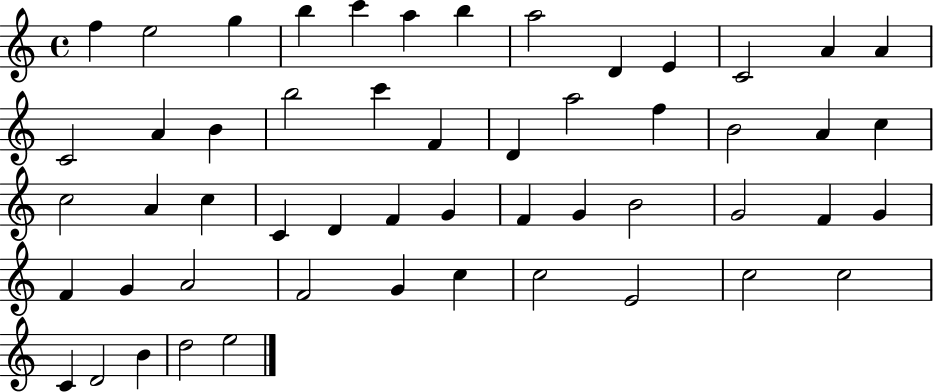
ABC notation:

X:1
T:
M:C
L:1/8
K:C
f2 e4 g2 | b2 c'2 a2 b2 | a4 D2 E2 | C4 A2 A2 |
C4 A2 B2 | b4 c'2 F2 | D2 a4 f2 | B4 A2 c2 |
c4 A2 c2 | C2 D2 F2 G2 | F2 G2 B4 | G4 F2 G2 |
F2 G2 A4 | F4 G2 c2 | c4 E4 | c4 c4 |
C2 D4 B2 | d4 e4 |]